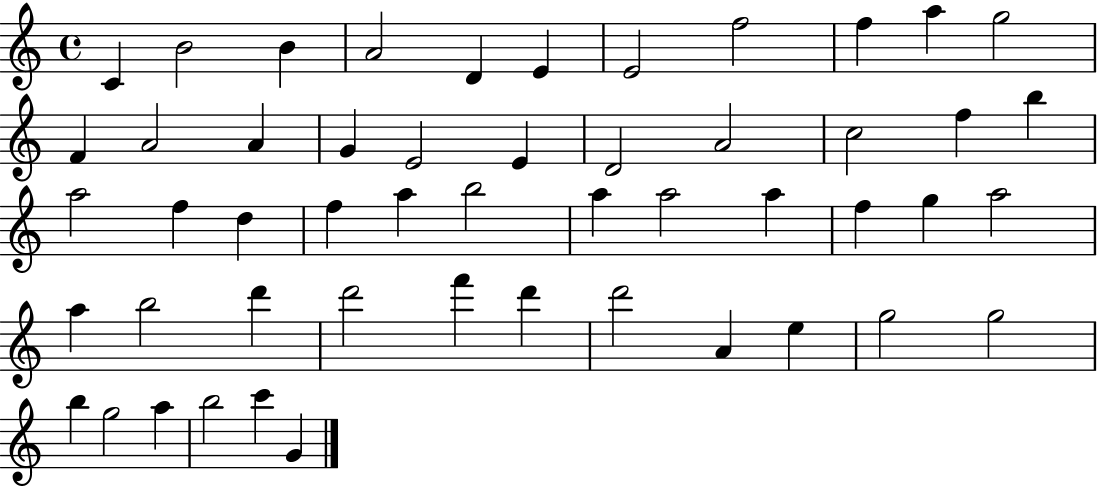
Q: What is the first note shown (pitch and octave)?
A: C4